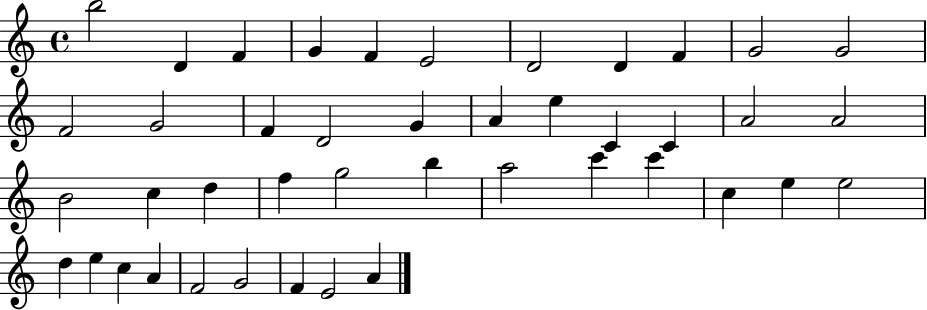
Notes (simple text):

B5/h D4/q F4/q G4/q F4/q E4/h D4/h D4/q F4/q G4/h G4/h F4/h G4/h F4/q D4/h G4/q A4/q E5/q C4/q C4/q A4/h A4/h B4/h C5/q D5/q F5/q G5/h B5/q A5/h C6/q C6/q C5/q E5/q E5/h D5/q E5/q C5/q A4/q F4/h G4/h F4/q E4/h A4/q